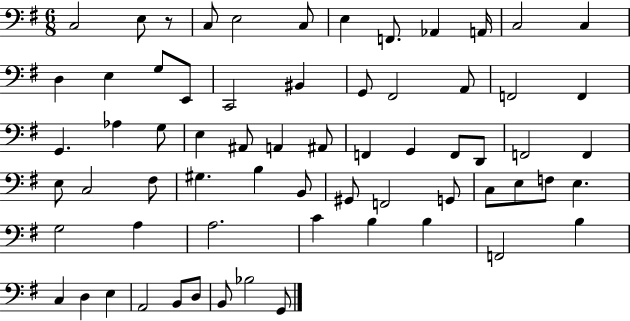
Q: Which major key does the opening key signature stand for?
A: G major